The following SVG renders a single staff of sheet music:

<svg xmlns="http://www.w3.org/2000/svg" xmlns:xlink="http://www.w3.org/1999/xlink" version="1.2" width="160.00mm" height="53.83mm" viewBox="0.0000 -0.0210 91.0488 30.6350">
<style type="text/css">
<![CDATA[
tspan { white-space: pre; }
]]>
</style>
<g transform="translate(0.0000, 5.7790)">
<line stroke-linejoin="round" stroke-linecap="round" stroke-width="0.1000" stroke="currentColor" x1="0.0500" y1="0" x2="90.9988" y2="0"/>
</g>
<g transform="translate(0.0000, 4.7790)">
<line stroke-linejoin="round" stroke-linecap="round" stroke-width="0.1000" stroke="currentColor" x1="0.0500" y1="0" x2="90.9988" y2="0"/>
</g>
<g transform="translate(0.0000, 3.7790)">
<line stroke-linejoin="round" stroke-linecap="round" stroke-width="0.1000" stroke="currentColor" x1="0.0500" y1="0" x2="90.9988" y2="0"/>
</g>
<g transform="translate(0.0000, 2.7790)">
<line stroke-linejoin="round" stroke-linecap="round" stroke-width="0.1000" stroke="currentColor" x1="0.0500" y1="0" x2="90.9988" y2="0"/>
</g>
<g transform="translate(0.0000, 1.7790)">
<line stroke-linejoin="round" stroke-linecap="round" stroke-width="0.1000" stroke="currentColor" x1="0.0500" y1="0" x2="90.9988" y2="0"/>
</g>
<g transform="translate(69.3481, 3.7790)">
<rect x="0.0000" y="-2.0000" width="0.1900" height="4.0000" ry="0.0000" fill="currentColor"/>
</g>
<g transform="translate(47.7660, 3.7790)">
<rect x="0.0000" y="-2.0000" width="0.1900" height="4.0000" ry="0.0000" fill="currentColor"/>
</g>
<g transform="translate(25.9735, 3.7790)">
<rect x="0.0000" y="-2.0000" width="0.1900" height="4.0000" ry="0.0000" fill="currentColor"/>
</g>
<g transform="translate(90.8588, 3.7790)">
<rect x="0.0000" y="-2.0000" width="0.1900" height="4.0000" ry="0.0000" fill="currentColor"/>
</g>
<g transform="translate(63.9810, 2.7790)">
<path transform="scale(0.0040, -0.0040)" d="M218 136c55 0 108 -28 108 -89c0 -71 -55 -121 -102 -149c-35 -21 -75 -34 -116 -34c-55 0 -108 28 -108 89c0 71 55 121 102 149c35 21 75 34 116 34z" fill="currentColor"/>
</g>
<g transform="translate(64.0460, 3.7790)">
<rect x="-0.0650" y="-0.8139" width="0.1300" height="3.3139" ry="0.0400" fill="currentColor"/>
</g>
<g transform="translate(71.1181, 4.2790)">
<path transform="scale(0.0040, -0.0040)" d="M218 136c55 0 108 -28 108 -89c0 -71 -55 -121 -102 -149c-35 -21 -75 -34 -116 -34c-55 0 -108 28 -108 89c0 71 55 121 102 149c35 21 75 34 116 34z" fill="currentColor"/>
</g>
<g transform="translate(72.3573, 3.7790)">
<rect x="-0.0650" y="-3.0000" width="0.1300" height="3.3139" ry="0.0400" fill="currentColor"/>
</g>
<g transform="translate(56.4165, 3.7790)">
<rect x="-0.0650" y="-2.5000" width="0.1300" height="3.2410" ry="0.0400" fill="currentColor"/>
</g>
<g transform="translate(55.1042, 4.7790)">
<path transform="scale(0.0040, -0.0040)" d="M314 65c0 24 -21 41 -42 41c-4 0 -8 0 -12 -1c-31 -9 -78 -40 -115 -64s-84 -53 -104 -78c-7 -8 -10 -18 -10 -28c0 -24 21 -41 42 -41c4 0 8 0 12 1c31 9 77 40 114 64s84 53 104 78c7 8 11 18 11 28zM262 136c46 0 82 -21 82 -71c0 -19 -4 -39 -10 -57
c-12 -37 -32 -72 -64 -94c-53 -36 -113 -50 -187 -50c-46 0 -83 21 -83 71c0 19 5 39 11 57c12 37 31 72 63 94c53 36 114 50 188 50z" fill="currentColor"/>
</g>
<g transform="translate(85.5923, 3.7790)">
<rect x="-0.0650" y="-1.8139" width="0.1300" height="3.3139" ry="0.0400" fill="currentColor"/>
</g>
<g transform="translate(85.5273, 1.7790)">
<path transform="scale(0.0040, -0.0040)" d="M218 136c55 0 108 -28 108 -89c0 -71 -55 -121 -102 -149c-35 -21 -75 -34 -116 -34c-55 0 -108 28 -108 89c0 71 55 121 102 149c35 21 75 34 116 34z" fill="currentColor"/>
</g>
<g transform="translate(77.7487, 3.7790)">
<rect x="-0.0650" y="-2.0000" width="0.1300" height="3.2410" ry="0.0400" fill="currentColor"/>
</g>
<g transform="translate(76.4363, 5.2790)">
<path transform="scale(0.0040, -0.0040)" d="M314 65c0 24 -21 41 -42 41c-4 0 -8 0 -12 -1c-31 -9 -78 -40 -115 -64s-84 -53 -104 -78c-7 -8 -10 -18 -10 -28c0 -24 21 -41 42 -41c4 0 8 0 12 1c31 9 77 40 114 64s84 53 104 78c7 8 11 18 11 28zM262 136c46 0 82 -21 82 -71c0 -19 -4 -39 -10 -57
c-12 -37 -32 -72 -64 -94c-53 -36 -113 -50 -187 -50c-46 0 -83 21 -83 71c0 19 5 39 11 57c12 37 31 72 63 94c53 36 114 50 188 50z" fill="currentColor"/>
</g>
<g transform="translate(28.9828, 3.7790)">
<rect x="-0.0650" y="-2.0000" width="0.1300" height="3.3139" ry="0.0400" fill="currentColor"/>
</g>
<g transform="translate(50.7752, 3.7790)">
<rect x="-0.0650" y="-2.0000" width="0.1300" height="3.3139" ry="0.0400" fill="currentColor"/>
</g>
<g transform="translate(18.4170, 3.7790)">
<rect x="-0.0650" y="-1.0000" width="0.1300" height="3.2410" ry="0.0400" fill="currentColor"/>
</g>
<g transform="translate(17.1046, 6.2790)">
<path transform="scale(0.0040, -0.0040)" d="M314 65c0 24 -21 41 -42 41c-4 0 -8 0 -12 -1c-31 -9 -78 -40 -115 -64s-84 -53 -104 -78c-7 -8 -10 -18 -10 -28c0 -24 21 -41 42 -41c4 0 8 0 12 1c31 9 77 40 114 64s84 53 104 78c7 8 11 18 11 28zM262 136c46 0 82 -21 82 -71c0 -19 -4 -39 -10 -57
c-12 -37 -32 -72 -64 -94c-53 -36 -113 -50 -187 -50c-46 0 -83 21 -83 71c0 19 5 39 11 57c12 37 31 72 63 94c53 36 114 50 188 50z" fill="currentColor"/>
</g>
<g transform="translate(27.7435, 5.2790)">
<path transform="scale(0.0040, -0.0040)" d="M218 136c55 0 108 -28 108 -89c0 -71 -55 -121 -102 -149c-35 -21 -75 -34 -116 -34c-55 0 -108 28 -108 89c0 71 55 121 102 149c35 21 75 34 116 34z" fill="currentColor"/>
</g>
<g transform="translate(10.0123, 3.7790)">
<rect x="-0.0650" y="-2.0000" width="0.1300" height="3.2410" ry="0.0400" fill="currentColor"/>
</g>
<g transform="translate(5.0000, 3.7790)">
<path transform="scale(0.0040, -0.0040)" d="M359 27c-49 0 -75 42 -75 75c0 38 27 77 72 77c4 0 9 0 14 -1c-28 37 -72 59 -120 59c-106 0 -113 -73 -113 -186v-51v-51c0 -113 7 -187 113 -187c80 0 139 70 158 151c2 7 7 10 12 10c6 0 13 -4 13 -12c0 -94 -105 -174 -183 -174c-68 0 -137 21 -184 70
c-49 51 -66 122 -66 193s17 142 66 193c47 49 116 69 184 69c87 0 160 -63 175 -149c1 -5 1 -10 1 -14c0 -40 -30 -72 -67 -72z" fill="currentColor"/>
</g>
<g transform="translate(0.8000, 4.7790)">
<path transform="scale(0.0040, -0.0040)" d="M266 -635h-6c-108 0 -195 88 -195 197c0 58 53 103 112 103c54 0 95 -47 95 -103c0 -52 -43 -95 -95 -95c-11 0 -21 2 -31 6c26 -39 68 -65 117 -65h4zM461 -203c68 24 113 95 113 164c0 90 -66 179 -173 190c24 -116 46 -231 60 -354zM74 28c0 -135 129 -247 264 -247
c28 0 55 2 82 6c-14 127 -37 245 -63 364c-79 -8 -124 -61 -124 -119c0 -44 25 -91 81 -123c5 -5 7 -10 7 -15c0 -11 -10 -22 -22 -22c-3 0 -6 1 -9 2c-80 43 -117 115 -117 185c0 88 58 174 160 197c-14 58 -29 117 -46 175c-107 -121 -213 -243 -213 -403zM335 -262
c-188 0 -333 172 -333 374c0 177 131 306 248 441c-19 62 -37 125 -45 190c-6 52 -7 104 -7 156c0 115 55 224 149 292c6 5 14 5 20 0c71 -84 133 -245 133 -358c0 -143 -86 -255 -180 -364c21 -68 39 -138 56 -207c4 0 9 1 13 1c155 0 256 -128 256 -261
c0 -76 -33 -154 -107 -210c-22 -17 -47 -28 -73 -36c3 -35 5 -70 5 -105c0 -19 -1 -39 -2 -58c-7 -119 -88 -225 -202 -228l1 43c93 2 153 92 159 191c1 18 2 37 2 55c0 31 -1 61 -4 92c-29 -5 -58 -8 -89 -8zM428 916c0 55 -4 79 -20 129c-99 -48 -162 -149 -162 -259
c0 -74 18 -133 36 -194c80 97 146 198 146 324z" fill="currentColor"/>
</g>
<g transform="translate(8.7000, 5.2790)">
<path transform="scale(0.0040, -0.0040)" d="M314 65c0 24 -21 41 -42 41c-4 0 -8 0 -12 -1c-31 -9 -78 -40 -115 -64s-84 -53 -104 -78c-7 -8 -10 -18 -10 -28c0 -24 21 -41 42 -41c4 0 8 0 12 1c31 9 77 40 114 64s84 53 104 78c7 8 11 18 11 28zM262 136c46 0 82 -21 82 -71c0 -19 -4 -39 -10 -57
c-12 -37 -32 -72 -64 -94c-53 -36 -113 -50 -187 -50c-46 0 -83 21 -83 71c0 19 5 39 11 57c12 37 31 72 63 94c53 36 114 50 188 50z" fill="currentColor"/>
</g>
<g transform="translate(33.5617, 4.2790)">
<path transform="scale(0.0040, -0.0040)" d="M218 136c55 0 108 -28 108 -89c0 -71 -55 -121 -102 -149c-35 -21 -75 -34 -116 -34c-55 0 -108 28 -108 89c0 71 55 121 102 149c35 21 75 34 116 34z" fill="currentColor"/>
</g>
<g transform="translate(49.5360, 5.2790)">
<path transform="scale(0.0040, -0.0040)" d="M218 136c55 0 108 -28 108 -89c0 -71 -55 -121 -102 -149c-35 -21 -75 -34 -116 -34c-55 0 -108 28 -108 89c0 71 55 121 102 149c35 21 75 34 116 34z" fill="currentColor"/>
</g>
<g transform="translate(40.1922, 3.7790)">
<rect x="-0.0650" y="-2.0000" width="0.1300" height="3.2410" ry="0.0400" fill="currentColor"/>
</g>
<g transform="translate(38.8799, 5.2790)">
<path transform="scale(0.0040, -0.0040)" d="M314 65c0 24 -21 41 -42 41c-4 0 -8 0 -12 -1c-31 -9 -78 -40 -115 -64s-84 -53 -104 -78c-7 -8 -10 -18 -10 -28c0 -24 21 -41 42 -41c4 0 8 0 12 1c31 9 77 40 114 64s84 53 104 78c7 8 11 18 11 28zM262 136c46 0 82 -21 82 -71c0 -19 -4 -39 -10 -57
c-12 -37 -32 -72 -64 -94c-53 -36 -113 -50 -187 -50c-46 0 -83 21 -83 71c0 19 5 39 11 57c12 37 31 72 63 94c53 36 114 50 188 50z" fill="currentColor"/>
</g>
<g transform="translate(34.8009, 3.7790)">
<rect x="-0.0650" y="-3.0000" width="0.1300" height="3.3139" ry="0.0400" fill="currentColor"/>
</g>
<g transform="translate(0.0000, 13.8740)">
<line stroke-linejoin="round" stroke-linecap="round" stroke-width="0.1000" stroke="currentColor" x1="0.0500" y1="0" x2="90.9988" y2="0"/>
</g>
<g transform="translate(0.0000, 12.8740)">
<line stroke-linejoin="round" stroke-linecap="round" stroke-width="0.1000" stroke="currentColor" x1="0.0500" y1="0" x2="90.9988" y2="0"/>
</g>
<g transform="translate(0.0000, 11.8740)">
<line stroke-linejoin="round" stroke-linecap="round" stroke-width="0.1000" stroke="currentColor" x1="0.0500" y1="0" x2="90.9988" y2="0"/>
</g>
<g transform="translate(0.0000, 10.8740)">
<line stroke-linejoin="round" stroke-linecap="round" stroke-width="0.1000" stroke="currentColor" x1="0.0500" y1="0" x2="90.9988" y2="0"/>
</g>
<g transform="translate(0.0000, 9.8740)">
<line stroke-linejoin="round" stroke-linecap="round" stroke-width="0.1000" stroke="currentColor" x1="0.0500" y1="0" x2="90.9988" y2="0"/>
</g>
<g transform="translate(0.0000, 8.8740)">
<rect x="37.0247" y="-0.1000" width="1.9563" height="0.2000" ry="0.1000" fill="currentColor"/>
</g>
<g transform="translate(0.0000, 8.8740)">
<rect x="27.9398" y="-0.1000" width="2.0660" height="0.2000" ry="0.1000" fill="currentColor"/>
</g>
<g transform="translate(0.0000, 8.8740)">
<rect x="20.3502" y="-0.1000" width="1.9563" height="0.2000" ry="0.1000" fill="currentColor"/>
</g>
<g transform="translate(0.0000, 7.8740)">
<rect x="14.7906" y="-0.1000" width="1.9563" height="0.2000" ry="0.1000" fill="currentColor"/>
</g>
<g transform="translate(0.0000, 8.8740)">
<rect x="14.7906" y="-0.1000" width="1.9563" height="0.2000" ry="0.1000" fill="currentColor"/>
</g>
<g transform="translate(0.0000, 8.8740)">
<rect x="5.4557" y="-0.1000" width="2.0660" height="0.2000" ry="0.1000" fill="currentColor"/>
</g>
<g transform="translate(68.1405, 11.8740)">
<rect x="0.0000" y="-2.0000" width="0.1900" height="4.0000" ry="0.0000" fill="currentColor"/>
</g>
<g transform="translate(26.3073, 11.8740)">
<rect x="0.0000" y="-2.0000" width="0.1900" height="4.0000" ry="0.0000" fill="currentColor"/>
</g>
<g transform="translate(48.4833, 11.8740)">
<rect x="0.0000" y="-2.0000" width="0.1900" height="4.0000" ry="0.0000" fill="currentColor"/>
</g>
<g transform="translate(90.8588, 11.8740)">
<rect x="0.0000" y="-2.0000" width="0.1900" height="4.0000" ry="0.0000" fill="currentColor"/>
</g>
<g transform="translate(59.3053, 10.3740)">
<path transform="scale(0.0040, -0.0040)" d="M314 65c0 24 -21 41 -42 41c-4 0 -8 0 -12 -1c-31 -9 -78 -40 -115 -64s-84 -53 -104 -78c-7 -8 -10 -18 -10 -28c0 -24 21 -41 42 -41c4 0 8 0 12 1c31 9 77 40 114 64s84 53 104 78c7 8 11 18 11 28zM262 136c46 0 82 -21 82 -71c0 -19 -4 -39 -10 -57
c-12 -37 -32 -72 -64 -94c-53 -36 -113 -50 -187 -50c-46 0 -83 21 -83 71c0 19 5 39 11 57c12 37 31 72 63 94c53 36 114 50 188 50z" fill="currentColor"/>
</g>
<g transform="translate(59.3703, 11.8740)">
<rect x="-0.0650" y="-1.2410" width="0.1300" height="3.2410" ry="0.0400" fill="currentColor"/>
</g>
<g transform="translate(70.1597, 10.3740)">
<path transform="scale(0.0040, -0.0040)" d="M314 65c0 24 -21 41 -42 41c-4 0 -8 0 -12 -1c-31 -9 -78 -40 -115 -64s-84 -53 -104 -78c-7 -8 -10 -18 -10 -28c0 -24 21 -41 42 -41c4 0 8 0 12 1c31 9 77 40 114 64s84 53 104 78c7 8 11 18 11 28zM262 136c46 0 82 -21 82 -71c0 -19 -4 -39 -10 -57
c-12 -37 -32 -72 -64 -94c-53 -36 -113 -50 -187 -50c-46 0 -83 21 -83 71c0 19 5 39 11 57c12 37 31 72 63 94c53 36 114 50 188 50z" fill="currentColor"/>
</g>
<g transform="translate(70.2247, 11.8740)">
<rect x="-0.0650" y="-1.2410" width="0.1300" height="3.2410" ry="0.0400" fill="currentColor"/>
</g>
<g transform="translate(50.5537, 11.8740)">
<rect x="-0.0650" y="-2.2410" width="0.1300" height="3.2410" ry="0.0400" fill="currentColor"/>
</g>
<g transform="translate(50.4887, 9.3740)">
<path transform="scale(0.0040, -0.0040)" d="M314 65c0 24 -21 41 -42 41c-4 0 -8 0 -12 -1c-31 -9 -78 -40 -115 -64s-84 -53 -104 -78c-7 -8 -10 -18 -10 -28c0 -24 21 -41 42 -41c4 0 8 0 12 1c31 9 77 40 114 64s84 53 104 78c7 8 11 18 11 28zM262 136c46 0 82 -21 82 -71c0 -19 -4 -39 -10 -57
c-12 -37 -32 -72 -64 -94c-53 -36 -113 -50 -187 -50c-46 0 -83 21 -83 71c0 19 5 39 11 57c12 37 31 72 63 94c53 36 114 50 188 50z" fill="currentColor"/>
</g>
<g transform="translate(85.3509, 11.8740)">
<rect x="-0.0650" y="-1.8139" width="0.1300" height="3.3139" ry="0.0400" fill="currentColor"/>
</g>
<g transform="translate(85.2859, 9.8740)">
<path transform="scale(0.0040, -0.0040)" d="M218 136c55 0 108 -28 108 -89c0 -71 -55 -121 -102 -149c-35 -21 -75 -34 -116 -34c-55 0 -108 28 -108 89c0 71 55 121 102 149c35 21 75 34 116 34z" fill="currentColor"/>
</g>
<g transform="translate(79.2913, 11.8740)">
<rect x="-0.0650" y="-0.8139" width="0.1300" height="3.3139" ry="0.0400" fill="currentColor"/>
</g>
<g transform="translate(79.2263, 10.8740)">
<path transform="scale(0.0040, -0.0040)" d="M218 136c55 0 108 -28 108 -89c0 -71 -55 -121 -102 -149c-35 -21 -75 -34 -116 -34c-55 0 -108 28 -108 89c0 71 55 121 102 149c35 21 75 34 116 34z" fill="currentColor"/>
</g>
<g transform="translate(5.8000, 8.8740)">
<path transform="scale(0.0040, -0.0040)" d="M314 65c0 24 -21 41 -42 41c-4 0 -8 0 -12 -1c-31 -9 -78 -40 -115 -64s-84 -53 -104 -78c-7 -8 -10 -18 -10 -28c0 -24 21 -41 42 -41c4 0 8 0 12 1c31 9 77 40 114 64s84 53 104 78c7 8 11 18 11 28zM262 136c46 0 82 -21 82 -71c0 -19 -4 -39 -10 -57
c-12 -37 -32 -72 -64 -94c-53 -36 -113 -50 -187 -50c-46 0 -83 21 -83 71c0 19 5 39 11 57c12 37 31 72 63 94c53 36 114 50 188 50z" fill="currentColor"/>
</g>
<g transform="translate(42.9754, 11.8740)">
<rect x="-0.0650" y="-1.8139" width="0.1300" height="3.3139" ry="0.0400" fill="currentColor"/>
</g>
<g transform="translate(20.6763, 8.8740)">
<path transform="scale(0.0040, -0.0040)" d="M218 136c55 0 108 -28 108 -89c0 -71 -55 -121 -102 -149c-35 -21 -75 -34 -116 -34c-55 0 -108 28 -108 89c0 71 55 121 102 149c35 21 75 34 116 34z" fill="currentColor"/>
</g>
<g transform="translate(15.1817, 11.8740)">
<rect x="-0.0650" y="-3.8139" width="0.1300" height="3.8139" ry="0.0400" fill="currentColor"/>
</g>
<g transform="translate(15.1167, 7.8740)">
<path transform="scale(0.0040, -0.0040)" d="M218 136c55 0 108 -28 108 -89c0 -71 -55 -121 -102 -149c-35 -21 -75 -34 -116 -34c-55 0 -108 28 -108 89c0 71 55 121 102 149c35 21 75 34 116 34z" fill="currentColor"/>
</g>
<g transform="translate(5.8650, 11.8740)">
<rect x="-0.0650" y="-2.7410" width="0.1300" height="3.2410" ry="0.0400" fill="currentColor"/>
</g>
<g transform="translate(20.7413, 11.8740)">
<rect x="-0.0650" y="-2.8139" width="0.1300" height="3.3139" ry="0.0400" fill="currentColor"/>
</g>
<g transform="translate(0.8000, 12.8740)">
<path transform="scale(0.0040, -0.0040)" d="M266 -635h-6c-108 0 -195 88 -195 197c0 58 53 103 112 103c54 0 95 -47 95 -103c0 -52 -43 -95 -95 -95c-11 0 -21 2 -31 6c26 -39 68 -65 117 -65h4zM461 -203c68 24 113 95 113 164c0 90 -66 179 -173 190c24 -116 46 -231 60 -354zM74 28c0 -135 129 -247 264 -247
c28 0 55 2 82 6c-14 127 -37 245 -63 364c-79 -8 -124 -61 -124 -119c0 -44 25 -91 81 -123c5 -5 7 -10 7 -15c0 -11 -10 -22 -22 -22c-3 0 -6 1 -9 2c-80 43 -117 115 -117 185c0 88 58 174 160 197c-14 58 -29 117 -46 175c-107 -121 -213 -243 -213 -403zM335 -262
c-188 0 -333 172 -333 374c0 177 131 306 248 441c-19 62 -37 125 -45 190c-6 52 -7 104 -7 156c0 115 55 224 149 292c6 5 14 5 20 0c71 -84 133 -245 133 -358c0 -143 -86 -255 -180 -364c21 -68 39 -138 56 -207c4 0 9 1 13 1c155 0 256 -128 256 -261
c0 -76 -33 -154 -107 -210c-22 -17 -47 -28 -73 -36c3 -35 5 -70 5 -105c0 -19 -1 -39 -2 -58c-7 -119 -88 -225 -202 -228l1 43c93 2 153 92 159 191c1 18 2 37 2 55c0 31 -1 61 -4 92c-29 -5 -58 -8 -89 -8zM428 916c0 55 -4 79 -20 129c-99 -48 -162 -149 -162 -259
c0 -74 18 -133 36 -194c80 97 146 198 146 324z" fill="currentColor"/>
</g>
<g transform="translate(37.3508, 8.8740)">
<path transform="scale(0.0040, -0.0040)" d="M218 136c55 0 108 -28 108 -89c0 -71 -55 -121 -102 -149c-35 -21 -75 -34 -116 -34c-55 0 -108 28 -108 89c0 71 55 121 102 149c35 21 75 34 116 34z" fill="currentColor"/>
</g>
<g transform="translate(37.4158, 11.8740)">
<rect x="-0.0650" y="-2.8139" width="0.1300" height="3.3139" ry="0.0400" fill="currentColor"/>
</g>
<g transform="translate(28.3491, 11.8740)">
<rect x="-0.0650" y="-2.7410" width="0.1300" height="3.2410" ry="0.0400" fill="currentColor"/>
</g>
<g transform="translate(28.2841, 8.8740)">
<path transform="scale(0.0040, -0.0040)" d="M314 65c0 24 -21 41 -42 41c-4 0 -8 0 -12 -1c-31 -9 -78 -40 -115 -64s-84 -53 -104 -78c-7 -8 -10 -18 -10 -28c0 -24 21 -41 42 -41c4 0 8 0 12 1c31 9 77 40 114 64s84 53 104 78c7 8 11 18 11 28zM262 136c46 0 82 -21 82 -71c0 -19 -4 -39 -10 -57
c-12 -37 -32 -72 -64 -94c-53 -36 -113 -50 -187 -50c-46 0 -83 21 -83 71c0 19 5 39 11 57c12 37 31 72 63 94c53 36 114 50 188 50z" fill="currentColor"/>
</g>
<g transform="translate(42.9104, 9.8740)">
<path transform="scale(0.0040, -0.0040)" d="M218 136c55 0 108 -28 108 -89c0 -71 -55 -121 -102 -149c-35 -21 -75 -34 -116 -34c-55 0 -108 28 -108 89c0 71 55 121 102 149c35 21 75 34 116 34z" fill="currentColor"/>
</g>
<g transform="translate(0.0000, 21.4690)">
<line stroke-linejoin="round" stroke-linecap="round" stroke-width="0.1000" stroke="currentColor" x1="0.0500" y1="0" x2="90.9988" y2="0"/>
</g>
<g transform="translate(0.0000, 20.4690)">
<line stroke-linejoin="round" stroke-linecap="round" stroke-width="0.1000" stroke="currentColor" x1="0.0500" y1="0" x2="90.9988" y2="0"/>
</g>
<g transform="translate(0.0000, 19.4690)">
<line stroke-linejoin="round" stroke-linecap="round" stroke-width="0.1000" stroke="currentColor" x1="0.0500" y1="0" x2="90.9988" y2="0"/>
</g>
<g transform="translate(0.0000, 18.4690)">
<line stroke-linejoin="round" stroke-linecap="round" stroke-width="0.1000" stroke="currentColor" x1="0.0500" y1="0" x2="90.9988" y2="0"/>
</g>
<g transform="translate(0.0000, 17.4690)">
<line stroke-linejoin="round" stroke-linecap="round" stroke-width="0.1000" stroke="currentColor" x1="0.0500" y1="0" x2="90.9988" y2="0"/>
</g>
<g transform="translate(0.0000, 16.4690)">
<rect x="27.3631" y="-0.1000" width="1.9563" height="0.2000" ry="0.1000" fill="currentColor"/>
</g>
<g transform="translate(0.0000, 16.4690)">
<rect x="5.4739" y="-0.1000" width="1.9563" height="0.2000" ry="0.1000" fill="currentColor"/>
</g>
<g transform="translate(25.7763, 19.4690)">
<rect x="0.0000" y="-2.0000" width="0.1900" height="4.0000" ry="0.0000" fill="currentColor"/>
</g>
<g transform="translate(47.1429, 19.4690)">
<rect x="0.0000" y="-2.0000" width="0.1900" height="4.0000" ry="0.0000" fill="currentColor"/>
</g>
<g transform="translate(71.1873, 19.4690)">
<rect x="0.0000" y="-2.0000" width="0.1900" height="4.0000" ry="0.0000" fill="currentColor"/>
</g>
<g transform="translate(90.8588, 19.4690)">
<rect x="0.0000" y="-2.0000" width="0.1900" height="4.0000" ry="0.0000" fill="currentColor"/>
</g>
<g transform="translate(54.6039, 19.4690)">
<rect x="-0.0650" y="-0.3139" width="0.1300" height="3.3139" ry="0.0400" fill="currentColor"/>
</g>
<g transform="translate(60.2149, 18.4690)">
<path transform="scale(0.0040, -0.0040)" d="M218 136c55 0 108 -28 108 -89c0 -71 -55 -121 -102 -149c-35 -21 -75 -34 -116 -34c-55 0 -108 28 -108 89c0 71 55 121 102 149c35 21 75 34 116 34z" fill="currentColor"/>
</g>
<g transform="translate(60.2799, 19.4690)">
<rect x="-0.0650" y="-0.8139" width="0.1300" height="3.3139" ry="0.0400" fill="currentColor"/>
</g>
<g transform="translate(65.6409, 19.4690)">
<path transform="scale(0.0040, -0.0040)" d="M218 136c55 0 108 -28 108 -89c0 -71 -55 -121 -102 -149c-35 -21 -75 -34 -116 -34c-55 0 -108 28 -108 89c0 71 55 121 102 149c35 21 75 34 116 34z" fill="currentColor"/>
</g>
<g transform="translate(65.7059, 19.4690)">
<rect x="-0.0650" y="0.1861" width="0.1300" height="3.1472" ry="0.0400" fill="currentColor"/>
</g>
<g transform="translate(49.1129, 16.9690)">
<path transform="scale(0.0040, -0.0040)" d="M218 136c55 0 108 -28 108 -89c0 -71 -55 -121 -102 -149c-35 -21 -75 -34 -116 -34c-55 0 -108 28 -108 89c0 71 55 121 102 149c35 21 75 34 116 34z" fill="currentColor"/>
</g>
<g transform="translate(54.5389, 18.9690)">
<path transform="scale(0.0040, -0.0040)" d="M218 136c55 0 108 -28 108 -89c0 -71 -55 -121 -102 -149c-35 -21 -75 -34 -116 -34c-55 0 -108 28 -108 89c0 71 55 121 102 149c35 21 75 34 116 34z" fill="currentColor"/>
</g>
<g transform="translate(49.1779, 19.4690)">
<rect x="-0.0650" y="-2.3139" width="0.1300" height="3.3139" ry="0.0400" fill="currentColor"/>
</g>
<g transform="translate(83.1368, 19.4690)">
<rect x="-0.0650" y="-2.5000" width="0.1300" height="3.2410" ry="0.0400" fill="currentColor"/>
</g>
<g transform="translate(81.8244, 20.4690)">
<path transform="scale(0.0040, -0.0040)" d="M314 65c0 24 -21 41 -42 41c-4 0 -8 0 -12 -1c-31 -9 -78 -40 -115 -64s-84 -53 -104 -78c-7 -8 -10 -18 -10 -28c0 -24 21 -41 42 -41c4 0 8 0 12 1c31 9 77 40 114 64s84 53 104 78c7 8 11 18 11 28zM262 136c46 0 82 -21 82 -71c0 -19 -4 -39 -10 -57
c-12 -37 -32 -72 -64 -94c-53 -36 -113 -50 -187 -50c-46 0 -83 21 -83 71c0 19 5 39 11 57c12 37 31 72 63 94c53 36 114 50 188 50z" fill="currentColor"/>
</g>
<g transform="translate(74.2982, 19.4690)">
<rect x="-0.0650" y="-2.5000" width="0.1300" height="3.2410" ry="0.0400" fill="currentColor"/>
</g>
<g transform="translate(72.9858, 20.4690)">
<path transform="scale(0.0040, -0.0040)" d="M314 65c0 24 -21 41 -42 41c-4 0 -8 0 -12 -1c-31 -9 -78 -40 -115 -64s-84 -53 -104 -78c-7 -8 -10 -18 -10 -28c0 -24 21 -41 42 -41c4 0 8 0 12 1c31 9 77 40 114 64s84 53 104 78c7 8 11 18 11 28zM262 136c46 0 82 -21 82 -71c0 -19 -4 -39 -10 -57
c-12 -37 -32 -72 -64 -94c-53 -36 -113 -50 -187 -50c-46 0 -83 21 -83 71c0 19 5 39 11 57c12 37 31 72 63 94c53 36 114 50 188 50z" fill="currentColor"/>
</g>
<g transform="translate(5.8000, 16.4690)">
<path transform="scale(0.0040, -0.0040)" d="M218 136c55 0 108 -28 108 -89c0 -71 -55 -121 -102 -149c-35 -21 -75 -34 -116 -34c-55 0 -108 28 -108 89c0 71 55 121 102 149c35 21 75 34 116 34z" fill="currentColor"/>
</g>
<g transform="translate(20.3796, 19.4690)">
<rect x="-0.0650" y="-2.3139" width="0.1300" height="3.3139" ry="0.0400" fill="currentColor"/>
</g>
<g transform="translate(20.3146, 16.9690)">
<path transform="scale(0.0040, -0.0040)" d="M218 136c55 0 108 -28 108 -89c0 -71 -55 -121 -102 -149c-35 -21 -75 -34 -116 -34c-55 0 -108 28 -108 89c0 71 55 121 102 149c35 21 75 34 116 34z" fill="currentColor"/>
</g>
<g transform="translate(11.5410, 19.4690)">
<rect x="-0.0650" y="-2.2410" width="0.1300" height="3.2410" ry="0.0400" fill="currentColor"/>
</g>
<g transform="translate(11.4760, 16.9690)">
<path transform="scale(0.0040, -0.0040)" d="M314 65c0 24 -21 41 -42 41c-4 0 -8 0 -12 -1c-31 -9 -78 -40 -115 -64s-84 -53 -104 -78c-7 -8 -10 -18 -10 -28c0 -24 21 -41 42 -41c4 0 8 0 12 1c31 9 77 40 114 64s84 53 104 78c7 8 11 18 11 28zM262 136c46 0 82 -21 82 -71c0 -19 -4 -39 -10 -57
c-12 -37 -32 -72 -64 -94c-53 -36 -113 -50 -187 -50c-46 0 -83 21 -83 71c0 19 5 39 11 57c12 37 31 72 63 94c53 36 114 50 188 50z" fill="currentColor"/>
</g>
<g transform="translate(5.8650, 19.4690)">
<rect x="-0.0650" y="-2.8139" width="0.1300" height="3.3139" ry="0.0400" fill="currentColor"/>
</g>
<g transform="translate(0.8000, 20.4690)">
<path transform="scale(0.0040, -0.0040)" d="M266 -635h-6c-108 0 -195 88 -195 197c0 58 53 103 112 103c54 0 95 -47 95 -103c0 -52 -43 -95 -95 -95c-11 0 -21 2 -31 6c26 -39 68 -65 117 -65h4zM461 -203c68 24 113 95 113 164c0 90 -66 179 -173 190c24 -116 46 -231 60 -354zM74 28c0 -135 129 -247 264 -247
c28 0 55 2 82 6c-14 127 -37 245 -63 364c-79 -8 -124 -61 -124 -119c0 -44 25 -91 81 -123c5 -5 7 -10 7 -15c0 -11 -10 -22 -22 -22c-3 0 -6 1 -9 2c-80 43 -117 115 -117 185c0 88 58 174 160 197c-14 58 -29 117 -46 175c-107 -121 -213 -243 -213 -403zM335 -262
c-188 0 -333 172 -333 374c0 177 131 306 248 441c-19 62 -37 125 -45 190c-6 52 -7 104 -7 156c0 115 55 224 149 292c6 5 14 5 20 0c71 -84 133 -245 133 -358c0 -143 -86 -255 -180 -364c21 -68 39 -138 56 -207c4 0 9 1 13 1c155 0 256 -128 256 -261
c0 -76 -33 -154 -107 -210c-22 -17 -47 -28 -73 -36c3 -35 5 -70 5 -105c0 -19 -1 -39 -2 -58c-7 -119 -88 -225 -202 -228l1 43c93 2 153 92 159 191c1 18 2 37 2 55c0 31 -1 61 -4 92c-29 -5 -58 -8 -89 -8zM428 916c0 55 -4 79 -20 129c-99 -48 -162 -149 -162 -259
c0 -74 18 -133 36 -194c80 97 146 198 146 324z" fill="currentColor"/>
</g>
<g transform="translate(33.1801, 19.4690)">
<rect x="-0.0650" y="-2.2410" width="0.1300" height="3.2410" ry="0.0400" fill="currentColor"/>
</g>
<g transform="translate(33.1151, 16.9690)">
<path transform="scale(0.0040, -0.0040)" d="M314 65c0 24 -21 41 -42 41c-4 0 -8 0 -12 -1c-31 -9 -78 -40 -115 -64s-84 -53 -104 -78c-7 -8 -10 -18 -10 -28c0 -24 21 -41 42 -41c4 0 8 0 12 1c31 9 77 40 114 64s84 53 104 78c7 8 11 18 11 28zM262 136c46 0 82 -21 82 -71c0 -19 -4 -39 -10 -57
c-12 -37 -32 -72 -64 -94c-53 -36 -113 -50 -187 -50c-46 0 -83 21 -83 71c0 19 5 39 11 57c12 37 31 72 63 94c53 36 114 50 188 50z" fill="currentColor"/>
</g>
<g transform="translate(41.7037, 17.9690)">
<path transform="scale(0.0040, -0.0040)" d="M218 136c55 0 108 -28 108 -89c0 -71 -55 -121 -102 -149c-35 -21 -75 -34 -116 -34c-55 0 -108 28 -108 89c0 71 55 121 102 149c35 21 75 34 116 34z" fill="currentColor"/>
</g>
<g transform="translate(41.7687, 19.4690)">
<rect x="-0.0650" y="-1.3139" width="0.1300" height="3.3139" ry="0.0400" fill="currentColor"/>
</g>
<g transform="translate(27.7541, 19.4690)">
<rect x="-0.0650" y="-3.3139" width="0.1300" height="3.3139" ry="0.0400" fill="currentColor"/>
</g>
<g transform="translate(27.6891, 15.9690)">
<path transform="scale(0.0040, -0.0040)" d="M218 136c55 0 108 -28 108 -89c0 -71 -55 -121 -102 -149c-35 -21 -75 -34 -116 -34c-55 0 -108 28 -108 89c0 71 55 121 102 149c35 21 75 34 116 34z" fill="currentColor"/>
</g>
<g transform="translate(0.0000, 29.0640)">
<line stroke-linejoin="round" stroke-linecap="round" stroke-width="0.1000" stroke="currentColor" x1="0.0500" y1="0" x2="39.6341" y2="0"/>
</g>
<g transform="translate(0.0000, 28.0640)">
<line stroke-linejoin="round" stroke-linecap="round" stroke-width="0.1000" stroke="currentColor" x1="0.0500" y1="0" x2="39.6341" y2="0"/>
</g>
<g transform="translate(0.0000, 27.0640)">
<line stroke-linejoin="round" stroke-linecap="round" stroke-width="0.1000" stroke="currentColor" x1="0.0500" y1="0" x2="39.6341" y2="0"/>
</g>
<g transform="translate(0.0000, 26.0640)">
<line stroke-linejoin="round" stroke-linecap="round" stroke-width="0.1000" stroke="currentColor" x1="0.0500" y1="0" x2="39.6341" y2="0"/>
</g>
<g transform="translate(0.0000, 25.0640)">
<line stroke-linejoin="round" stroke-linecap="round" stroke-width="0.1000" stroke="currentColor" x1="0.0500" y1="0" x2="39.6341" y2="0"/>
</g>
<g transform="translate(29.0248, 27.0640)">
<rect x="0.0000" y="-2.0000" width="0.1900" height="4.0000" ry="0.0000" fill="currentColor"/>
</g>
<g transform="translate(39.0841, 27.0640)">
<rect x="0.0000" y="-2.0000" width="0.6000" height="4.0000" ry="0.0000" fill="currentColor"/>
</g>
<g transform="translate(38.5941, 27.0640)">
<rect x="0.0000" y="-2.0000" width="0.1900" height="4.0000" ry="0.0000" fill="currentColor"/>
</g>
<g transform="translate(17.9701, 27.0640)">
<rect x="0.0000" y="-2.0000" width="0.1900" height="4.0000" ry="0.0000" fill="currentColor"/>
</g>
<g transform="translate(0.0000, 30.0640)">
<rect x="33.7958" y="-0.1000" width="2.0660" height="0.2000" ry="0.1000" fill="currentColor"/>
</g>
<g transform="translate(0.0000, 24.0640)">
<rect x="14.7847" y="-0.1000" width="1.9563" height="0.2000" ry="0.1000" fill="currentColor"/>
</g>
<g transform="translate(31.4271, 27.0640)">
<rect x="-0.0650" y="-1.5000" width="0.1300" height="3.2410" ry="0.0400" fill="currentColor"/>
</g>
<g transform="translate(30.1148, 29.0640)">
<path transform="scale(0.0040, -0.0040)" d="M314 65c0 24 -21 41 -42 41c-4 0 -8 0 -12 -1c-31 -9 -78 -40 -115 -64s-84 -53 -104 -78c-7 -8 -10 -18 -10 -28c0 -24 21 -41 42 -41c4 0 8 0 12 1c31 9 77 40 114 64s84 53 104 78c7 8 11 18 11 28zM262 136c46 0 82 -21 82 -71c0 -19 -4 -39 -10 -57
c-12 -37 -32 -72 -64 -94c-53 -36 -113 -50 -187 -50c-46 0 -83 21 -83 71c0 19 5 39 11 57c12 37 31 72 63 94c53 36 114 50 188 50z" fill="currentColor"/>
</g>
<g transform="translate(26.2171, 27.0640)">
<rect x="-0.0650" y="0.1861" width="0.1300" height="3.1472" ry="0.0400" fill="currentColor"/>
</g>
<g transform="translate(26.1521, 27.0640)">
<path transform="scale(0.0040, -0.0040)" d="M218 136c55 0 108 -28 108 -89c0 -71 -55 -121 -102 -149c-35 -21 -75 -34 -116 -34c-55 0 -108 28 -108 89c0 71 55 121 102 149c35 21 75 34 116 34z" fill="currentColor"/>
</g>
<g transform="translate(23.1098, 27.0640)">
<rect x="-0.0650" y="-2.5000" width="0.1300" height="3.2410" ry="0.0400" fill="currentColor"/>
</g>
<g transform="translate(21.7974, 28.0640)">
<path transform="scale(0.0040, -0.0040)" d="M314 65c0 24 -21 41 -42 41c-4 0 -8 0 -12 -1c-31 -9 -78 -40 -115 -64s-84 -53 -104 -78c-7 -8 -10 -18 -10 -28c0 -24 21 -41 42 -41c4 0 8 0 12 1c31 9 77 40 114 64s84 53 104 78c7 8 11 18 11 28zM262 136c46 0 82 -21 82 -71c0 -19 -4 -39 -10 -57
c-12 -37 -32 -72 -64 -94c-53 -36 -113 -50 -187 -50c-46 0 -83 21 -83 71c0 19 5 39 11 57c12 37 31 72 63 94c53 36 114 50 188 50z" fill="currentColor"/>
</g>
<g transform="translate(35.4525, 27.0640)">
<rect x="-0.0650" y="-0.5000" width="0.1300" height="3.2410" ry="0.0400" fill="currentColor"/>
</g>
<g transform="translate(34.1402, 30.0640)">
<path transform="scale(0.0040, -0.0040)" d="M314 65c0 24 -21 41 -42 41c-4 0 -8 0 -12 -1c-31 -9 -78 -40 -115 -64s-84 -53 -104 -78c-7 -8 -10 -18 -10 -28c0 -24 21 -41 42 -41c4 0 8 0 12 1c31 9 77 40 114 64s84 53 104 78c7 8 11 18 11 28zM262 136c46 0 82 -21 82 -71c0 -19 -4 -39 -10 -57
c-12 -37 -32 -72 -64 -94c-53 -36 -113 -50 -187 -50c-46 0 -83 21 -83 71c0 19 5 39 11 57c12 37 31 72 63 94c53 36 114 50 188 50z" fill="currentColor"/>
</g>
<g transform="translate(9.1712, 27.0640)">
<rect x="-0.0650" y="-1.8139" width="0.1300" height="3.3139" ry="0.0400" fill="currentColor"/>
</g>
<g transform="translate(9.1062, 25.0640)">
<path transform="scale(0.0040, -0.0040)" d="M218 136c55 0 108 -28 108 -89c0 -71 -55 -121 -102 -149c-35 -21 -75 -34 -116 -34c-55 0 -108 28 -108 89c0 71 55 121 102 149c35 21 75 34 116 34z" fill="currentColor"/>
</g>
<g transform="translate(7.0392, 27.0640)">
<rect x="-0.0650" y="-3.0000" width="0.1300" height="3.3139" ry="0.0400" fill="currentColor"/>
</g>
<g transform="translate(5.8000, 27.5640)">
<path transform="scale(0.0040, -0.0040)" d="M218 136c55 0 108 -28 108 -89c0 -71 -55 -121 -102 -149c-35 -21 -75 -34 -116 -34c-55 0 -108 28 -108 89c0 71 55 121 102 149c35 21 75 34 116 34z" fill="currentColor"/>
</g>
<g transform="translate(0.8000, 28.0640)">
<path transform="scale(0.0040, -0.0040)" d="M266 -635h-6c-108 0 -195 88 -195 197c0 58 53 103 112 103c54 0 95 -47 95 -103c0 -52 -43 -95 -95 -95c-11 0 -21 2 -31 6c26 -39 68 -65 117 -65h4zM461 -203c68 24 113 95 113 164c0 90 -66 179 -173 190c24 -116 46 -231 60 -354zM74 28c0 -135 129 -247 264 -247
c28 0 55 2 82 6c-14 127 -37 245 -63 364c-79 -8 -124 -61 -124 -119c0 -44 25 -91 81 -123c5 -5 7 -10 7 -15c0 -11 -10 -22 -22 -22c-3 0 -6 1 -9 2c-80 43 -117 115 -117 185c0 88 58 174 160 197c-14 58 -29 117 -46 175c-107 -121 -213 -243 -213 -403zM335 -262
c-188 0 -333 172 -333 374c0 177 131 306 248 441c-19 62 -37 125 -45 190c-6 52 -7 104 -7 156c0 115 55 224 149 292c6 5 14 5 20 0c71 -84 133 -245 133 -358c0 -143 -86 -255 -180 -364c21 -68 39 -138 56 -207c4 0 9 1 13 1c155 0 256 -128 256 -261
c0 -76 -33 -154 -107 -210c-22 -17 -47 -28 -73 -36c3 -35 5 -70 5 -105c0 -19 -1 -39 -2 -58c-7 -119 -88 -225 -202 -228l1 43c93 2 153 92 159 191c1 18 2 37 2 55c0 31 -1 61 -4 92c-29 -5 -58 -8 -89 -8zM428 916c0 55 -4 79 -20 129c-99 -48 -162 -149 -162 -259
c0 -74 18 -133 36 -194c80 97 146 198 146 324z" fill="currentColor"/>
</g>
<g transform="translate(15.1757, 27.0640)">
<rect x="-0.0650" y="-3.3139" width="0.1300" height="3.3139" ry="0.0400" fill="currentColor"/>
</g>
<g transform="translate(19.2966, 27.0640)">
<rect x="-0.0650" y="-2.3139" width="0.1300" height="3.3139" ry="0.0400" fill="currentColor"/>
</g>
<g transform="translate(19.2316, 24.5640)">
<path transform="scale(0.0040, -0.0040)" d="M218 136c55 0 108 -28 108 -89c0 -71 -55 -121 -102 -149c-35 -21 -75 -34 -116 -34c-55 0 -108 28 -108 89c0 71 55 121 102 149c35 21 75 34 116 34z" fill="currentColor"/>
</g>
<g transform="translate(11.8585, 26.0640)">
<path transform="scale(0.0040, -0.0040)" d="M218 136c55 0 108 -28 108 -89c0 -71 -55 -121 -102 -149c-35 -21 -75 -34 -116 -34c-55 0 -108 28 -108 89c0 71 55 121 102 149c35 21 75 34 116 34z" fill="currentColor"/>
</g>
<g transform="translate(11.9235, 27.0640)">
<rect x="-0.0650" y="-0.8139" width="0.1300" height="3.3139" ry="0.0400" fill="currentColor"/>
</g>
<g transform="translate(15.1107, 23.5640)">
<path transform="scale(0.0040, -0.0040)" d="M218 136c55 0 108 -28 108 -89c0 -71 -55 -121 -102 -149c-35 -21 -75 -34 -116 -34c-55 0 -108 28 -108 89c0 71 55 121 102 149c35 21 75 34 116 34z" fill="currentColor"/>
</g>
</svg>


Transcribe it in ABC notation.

X:1
T:
M:C
L:1/8
K:C
F4 D4 | F2 A2 F4 | F2 G4 d2 | A2 F4 f2 |
a4 c'2 a2 | a4 a2 f2 | g4 e4 | e4 d2 f2 |
a2 g4 g2 | b2 g4 e2 | g2 c2 d2 B2 | G4 G4 |
A2 f2 d2 b2 | g2 G4 B2 | E4 C4 |]